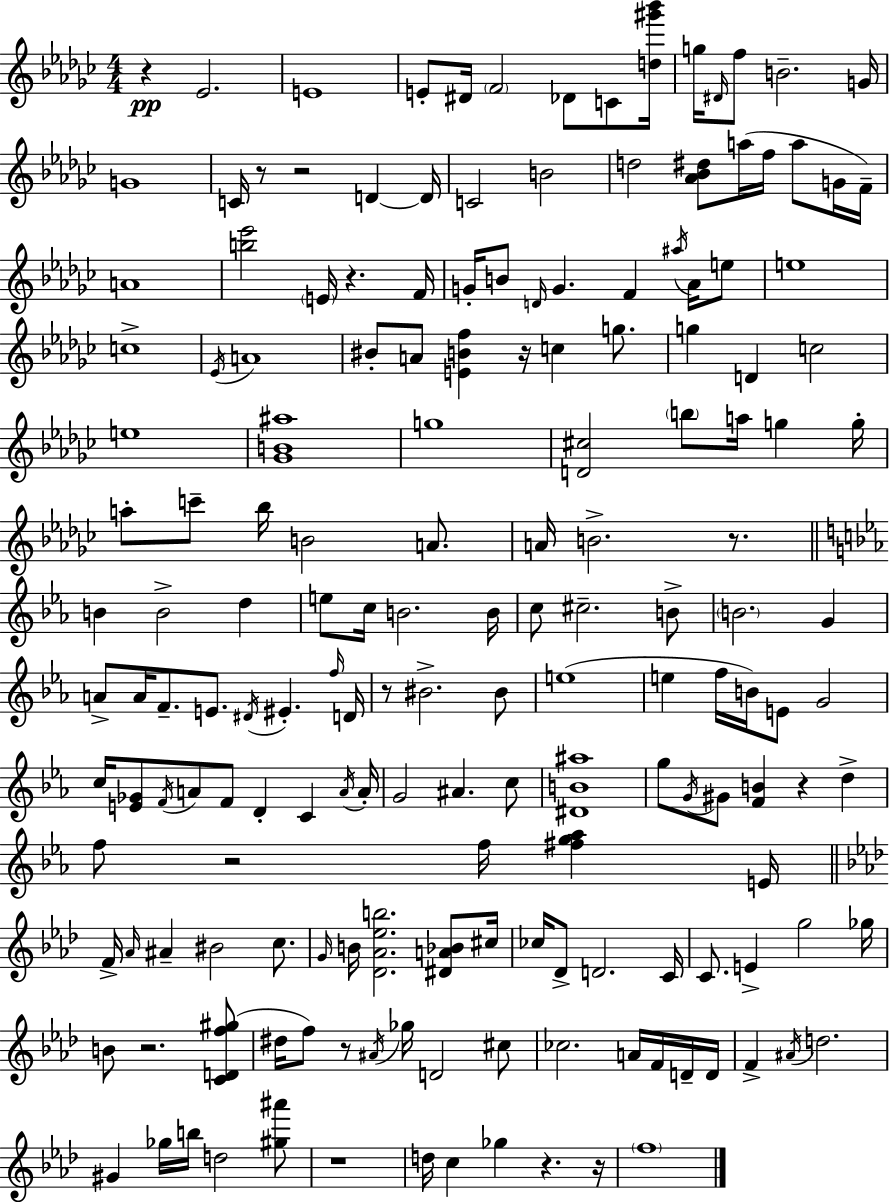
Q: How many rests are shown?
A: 14